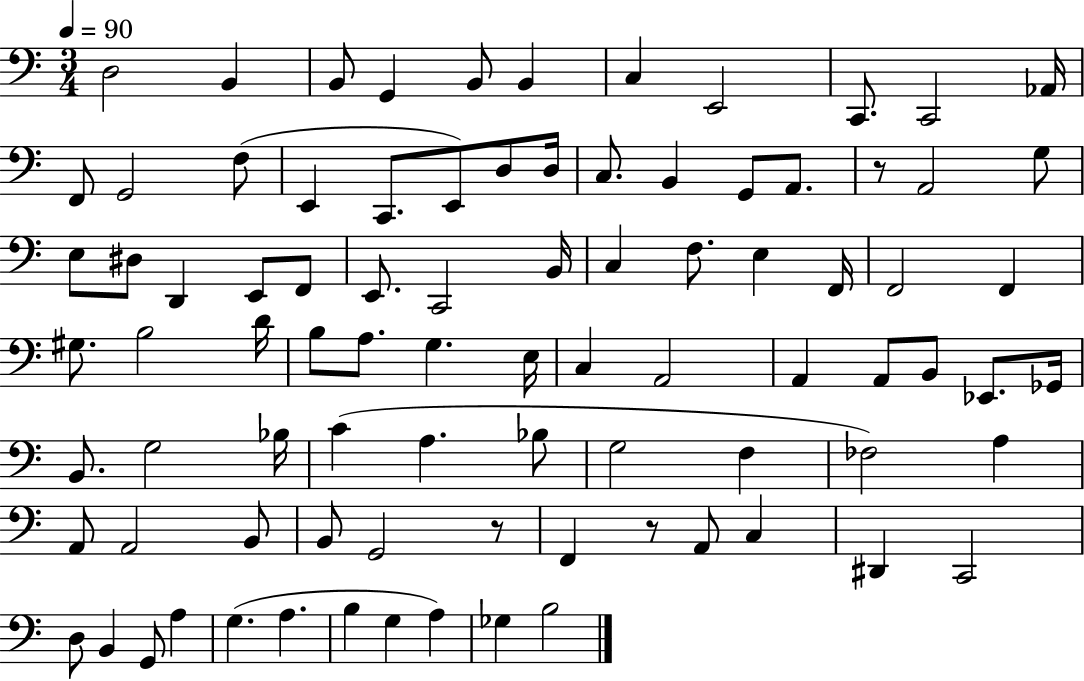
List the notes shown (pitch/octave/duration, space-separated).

D3/h B2/q B2/e G2/q B2/e B2/q C3/q E2/h C2/e. C2/h Ab2/s F2/e G2/h F3/e E2/q C2/e. E2/e D3/e D3/s C3/e. B2/q G2/e A2/e. R/e A2/h G3/e E3/e D#3/e D2/q E2/e F2/e E2/e. C2/h B2/s C3/q F3/e. E3/q F2/s F2/h F2/q G#3/e. B3/h D4/s B3/e A3/e. G3/q. E3/s C3/q A2/h A2/q A2/e B2/e Eb2/e. Gb2/s B2/e. G3/h Bb3/s C4/q A3/q. Bb3/e G3/h F3/q Fb3/h A3/q A2/e A2/h B2/e B2/e G2/h R/e F2/q R/e A2/e C3/q D#2/q C2/h D3/e B2/q G2/e A3/q G3/q. A3/q. B3/q G3/q A3/q Gb3/q B3/h